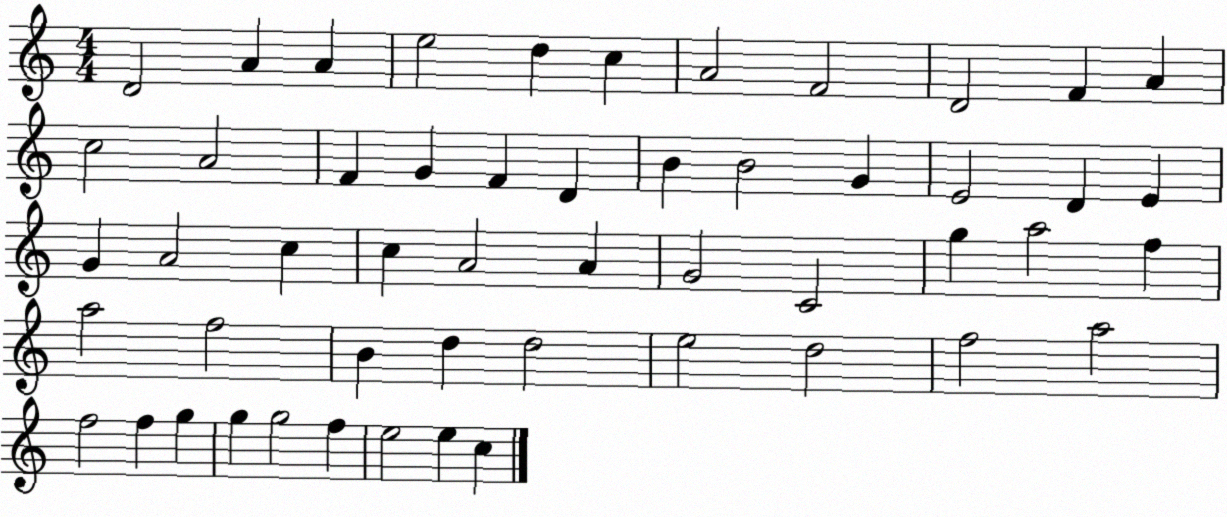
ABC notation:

X:1
T:
M:4/4
L:1/8
K:C
D4 A2 A2 | e4 d2 c2 | A4 F4 | D4 F2 A2 |
c4 A4 | F2 G2 F2 D2 | B2 B4 G2 | E4 D2 E2 |
G2 A4 c2 | c2 A4 A2 | G4 C4 | g2 a4 f2 |
a4 f4 | B2 d2 d4 | e4 d4 | f4 a4 |
f4 f2 g2 | g2 g4 f2 | e4 e2 c2 |]